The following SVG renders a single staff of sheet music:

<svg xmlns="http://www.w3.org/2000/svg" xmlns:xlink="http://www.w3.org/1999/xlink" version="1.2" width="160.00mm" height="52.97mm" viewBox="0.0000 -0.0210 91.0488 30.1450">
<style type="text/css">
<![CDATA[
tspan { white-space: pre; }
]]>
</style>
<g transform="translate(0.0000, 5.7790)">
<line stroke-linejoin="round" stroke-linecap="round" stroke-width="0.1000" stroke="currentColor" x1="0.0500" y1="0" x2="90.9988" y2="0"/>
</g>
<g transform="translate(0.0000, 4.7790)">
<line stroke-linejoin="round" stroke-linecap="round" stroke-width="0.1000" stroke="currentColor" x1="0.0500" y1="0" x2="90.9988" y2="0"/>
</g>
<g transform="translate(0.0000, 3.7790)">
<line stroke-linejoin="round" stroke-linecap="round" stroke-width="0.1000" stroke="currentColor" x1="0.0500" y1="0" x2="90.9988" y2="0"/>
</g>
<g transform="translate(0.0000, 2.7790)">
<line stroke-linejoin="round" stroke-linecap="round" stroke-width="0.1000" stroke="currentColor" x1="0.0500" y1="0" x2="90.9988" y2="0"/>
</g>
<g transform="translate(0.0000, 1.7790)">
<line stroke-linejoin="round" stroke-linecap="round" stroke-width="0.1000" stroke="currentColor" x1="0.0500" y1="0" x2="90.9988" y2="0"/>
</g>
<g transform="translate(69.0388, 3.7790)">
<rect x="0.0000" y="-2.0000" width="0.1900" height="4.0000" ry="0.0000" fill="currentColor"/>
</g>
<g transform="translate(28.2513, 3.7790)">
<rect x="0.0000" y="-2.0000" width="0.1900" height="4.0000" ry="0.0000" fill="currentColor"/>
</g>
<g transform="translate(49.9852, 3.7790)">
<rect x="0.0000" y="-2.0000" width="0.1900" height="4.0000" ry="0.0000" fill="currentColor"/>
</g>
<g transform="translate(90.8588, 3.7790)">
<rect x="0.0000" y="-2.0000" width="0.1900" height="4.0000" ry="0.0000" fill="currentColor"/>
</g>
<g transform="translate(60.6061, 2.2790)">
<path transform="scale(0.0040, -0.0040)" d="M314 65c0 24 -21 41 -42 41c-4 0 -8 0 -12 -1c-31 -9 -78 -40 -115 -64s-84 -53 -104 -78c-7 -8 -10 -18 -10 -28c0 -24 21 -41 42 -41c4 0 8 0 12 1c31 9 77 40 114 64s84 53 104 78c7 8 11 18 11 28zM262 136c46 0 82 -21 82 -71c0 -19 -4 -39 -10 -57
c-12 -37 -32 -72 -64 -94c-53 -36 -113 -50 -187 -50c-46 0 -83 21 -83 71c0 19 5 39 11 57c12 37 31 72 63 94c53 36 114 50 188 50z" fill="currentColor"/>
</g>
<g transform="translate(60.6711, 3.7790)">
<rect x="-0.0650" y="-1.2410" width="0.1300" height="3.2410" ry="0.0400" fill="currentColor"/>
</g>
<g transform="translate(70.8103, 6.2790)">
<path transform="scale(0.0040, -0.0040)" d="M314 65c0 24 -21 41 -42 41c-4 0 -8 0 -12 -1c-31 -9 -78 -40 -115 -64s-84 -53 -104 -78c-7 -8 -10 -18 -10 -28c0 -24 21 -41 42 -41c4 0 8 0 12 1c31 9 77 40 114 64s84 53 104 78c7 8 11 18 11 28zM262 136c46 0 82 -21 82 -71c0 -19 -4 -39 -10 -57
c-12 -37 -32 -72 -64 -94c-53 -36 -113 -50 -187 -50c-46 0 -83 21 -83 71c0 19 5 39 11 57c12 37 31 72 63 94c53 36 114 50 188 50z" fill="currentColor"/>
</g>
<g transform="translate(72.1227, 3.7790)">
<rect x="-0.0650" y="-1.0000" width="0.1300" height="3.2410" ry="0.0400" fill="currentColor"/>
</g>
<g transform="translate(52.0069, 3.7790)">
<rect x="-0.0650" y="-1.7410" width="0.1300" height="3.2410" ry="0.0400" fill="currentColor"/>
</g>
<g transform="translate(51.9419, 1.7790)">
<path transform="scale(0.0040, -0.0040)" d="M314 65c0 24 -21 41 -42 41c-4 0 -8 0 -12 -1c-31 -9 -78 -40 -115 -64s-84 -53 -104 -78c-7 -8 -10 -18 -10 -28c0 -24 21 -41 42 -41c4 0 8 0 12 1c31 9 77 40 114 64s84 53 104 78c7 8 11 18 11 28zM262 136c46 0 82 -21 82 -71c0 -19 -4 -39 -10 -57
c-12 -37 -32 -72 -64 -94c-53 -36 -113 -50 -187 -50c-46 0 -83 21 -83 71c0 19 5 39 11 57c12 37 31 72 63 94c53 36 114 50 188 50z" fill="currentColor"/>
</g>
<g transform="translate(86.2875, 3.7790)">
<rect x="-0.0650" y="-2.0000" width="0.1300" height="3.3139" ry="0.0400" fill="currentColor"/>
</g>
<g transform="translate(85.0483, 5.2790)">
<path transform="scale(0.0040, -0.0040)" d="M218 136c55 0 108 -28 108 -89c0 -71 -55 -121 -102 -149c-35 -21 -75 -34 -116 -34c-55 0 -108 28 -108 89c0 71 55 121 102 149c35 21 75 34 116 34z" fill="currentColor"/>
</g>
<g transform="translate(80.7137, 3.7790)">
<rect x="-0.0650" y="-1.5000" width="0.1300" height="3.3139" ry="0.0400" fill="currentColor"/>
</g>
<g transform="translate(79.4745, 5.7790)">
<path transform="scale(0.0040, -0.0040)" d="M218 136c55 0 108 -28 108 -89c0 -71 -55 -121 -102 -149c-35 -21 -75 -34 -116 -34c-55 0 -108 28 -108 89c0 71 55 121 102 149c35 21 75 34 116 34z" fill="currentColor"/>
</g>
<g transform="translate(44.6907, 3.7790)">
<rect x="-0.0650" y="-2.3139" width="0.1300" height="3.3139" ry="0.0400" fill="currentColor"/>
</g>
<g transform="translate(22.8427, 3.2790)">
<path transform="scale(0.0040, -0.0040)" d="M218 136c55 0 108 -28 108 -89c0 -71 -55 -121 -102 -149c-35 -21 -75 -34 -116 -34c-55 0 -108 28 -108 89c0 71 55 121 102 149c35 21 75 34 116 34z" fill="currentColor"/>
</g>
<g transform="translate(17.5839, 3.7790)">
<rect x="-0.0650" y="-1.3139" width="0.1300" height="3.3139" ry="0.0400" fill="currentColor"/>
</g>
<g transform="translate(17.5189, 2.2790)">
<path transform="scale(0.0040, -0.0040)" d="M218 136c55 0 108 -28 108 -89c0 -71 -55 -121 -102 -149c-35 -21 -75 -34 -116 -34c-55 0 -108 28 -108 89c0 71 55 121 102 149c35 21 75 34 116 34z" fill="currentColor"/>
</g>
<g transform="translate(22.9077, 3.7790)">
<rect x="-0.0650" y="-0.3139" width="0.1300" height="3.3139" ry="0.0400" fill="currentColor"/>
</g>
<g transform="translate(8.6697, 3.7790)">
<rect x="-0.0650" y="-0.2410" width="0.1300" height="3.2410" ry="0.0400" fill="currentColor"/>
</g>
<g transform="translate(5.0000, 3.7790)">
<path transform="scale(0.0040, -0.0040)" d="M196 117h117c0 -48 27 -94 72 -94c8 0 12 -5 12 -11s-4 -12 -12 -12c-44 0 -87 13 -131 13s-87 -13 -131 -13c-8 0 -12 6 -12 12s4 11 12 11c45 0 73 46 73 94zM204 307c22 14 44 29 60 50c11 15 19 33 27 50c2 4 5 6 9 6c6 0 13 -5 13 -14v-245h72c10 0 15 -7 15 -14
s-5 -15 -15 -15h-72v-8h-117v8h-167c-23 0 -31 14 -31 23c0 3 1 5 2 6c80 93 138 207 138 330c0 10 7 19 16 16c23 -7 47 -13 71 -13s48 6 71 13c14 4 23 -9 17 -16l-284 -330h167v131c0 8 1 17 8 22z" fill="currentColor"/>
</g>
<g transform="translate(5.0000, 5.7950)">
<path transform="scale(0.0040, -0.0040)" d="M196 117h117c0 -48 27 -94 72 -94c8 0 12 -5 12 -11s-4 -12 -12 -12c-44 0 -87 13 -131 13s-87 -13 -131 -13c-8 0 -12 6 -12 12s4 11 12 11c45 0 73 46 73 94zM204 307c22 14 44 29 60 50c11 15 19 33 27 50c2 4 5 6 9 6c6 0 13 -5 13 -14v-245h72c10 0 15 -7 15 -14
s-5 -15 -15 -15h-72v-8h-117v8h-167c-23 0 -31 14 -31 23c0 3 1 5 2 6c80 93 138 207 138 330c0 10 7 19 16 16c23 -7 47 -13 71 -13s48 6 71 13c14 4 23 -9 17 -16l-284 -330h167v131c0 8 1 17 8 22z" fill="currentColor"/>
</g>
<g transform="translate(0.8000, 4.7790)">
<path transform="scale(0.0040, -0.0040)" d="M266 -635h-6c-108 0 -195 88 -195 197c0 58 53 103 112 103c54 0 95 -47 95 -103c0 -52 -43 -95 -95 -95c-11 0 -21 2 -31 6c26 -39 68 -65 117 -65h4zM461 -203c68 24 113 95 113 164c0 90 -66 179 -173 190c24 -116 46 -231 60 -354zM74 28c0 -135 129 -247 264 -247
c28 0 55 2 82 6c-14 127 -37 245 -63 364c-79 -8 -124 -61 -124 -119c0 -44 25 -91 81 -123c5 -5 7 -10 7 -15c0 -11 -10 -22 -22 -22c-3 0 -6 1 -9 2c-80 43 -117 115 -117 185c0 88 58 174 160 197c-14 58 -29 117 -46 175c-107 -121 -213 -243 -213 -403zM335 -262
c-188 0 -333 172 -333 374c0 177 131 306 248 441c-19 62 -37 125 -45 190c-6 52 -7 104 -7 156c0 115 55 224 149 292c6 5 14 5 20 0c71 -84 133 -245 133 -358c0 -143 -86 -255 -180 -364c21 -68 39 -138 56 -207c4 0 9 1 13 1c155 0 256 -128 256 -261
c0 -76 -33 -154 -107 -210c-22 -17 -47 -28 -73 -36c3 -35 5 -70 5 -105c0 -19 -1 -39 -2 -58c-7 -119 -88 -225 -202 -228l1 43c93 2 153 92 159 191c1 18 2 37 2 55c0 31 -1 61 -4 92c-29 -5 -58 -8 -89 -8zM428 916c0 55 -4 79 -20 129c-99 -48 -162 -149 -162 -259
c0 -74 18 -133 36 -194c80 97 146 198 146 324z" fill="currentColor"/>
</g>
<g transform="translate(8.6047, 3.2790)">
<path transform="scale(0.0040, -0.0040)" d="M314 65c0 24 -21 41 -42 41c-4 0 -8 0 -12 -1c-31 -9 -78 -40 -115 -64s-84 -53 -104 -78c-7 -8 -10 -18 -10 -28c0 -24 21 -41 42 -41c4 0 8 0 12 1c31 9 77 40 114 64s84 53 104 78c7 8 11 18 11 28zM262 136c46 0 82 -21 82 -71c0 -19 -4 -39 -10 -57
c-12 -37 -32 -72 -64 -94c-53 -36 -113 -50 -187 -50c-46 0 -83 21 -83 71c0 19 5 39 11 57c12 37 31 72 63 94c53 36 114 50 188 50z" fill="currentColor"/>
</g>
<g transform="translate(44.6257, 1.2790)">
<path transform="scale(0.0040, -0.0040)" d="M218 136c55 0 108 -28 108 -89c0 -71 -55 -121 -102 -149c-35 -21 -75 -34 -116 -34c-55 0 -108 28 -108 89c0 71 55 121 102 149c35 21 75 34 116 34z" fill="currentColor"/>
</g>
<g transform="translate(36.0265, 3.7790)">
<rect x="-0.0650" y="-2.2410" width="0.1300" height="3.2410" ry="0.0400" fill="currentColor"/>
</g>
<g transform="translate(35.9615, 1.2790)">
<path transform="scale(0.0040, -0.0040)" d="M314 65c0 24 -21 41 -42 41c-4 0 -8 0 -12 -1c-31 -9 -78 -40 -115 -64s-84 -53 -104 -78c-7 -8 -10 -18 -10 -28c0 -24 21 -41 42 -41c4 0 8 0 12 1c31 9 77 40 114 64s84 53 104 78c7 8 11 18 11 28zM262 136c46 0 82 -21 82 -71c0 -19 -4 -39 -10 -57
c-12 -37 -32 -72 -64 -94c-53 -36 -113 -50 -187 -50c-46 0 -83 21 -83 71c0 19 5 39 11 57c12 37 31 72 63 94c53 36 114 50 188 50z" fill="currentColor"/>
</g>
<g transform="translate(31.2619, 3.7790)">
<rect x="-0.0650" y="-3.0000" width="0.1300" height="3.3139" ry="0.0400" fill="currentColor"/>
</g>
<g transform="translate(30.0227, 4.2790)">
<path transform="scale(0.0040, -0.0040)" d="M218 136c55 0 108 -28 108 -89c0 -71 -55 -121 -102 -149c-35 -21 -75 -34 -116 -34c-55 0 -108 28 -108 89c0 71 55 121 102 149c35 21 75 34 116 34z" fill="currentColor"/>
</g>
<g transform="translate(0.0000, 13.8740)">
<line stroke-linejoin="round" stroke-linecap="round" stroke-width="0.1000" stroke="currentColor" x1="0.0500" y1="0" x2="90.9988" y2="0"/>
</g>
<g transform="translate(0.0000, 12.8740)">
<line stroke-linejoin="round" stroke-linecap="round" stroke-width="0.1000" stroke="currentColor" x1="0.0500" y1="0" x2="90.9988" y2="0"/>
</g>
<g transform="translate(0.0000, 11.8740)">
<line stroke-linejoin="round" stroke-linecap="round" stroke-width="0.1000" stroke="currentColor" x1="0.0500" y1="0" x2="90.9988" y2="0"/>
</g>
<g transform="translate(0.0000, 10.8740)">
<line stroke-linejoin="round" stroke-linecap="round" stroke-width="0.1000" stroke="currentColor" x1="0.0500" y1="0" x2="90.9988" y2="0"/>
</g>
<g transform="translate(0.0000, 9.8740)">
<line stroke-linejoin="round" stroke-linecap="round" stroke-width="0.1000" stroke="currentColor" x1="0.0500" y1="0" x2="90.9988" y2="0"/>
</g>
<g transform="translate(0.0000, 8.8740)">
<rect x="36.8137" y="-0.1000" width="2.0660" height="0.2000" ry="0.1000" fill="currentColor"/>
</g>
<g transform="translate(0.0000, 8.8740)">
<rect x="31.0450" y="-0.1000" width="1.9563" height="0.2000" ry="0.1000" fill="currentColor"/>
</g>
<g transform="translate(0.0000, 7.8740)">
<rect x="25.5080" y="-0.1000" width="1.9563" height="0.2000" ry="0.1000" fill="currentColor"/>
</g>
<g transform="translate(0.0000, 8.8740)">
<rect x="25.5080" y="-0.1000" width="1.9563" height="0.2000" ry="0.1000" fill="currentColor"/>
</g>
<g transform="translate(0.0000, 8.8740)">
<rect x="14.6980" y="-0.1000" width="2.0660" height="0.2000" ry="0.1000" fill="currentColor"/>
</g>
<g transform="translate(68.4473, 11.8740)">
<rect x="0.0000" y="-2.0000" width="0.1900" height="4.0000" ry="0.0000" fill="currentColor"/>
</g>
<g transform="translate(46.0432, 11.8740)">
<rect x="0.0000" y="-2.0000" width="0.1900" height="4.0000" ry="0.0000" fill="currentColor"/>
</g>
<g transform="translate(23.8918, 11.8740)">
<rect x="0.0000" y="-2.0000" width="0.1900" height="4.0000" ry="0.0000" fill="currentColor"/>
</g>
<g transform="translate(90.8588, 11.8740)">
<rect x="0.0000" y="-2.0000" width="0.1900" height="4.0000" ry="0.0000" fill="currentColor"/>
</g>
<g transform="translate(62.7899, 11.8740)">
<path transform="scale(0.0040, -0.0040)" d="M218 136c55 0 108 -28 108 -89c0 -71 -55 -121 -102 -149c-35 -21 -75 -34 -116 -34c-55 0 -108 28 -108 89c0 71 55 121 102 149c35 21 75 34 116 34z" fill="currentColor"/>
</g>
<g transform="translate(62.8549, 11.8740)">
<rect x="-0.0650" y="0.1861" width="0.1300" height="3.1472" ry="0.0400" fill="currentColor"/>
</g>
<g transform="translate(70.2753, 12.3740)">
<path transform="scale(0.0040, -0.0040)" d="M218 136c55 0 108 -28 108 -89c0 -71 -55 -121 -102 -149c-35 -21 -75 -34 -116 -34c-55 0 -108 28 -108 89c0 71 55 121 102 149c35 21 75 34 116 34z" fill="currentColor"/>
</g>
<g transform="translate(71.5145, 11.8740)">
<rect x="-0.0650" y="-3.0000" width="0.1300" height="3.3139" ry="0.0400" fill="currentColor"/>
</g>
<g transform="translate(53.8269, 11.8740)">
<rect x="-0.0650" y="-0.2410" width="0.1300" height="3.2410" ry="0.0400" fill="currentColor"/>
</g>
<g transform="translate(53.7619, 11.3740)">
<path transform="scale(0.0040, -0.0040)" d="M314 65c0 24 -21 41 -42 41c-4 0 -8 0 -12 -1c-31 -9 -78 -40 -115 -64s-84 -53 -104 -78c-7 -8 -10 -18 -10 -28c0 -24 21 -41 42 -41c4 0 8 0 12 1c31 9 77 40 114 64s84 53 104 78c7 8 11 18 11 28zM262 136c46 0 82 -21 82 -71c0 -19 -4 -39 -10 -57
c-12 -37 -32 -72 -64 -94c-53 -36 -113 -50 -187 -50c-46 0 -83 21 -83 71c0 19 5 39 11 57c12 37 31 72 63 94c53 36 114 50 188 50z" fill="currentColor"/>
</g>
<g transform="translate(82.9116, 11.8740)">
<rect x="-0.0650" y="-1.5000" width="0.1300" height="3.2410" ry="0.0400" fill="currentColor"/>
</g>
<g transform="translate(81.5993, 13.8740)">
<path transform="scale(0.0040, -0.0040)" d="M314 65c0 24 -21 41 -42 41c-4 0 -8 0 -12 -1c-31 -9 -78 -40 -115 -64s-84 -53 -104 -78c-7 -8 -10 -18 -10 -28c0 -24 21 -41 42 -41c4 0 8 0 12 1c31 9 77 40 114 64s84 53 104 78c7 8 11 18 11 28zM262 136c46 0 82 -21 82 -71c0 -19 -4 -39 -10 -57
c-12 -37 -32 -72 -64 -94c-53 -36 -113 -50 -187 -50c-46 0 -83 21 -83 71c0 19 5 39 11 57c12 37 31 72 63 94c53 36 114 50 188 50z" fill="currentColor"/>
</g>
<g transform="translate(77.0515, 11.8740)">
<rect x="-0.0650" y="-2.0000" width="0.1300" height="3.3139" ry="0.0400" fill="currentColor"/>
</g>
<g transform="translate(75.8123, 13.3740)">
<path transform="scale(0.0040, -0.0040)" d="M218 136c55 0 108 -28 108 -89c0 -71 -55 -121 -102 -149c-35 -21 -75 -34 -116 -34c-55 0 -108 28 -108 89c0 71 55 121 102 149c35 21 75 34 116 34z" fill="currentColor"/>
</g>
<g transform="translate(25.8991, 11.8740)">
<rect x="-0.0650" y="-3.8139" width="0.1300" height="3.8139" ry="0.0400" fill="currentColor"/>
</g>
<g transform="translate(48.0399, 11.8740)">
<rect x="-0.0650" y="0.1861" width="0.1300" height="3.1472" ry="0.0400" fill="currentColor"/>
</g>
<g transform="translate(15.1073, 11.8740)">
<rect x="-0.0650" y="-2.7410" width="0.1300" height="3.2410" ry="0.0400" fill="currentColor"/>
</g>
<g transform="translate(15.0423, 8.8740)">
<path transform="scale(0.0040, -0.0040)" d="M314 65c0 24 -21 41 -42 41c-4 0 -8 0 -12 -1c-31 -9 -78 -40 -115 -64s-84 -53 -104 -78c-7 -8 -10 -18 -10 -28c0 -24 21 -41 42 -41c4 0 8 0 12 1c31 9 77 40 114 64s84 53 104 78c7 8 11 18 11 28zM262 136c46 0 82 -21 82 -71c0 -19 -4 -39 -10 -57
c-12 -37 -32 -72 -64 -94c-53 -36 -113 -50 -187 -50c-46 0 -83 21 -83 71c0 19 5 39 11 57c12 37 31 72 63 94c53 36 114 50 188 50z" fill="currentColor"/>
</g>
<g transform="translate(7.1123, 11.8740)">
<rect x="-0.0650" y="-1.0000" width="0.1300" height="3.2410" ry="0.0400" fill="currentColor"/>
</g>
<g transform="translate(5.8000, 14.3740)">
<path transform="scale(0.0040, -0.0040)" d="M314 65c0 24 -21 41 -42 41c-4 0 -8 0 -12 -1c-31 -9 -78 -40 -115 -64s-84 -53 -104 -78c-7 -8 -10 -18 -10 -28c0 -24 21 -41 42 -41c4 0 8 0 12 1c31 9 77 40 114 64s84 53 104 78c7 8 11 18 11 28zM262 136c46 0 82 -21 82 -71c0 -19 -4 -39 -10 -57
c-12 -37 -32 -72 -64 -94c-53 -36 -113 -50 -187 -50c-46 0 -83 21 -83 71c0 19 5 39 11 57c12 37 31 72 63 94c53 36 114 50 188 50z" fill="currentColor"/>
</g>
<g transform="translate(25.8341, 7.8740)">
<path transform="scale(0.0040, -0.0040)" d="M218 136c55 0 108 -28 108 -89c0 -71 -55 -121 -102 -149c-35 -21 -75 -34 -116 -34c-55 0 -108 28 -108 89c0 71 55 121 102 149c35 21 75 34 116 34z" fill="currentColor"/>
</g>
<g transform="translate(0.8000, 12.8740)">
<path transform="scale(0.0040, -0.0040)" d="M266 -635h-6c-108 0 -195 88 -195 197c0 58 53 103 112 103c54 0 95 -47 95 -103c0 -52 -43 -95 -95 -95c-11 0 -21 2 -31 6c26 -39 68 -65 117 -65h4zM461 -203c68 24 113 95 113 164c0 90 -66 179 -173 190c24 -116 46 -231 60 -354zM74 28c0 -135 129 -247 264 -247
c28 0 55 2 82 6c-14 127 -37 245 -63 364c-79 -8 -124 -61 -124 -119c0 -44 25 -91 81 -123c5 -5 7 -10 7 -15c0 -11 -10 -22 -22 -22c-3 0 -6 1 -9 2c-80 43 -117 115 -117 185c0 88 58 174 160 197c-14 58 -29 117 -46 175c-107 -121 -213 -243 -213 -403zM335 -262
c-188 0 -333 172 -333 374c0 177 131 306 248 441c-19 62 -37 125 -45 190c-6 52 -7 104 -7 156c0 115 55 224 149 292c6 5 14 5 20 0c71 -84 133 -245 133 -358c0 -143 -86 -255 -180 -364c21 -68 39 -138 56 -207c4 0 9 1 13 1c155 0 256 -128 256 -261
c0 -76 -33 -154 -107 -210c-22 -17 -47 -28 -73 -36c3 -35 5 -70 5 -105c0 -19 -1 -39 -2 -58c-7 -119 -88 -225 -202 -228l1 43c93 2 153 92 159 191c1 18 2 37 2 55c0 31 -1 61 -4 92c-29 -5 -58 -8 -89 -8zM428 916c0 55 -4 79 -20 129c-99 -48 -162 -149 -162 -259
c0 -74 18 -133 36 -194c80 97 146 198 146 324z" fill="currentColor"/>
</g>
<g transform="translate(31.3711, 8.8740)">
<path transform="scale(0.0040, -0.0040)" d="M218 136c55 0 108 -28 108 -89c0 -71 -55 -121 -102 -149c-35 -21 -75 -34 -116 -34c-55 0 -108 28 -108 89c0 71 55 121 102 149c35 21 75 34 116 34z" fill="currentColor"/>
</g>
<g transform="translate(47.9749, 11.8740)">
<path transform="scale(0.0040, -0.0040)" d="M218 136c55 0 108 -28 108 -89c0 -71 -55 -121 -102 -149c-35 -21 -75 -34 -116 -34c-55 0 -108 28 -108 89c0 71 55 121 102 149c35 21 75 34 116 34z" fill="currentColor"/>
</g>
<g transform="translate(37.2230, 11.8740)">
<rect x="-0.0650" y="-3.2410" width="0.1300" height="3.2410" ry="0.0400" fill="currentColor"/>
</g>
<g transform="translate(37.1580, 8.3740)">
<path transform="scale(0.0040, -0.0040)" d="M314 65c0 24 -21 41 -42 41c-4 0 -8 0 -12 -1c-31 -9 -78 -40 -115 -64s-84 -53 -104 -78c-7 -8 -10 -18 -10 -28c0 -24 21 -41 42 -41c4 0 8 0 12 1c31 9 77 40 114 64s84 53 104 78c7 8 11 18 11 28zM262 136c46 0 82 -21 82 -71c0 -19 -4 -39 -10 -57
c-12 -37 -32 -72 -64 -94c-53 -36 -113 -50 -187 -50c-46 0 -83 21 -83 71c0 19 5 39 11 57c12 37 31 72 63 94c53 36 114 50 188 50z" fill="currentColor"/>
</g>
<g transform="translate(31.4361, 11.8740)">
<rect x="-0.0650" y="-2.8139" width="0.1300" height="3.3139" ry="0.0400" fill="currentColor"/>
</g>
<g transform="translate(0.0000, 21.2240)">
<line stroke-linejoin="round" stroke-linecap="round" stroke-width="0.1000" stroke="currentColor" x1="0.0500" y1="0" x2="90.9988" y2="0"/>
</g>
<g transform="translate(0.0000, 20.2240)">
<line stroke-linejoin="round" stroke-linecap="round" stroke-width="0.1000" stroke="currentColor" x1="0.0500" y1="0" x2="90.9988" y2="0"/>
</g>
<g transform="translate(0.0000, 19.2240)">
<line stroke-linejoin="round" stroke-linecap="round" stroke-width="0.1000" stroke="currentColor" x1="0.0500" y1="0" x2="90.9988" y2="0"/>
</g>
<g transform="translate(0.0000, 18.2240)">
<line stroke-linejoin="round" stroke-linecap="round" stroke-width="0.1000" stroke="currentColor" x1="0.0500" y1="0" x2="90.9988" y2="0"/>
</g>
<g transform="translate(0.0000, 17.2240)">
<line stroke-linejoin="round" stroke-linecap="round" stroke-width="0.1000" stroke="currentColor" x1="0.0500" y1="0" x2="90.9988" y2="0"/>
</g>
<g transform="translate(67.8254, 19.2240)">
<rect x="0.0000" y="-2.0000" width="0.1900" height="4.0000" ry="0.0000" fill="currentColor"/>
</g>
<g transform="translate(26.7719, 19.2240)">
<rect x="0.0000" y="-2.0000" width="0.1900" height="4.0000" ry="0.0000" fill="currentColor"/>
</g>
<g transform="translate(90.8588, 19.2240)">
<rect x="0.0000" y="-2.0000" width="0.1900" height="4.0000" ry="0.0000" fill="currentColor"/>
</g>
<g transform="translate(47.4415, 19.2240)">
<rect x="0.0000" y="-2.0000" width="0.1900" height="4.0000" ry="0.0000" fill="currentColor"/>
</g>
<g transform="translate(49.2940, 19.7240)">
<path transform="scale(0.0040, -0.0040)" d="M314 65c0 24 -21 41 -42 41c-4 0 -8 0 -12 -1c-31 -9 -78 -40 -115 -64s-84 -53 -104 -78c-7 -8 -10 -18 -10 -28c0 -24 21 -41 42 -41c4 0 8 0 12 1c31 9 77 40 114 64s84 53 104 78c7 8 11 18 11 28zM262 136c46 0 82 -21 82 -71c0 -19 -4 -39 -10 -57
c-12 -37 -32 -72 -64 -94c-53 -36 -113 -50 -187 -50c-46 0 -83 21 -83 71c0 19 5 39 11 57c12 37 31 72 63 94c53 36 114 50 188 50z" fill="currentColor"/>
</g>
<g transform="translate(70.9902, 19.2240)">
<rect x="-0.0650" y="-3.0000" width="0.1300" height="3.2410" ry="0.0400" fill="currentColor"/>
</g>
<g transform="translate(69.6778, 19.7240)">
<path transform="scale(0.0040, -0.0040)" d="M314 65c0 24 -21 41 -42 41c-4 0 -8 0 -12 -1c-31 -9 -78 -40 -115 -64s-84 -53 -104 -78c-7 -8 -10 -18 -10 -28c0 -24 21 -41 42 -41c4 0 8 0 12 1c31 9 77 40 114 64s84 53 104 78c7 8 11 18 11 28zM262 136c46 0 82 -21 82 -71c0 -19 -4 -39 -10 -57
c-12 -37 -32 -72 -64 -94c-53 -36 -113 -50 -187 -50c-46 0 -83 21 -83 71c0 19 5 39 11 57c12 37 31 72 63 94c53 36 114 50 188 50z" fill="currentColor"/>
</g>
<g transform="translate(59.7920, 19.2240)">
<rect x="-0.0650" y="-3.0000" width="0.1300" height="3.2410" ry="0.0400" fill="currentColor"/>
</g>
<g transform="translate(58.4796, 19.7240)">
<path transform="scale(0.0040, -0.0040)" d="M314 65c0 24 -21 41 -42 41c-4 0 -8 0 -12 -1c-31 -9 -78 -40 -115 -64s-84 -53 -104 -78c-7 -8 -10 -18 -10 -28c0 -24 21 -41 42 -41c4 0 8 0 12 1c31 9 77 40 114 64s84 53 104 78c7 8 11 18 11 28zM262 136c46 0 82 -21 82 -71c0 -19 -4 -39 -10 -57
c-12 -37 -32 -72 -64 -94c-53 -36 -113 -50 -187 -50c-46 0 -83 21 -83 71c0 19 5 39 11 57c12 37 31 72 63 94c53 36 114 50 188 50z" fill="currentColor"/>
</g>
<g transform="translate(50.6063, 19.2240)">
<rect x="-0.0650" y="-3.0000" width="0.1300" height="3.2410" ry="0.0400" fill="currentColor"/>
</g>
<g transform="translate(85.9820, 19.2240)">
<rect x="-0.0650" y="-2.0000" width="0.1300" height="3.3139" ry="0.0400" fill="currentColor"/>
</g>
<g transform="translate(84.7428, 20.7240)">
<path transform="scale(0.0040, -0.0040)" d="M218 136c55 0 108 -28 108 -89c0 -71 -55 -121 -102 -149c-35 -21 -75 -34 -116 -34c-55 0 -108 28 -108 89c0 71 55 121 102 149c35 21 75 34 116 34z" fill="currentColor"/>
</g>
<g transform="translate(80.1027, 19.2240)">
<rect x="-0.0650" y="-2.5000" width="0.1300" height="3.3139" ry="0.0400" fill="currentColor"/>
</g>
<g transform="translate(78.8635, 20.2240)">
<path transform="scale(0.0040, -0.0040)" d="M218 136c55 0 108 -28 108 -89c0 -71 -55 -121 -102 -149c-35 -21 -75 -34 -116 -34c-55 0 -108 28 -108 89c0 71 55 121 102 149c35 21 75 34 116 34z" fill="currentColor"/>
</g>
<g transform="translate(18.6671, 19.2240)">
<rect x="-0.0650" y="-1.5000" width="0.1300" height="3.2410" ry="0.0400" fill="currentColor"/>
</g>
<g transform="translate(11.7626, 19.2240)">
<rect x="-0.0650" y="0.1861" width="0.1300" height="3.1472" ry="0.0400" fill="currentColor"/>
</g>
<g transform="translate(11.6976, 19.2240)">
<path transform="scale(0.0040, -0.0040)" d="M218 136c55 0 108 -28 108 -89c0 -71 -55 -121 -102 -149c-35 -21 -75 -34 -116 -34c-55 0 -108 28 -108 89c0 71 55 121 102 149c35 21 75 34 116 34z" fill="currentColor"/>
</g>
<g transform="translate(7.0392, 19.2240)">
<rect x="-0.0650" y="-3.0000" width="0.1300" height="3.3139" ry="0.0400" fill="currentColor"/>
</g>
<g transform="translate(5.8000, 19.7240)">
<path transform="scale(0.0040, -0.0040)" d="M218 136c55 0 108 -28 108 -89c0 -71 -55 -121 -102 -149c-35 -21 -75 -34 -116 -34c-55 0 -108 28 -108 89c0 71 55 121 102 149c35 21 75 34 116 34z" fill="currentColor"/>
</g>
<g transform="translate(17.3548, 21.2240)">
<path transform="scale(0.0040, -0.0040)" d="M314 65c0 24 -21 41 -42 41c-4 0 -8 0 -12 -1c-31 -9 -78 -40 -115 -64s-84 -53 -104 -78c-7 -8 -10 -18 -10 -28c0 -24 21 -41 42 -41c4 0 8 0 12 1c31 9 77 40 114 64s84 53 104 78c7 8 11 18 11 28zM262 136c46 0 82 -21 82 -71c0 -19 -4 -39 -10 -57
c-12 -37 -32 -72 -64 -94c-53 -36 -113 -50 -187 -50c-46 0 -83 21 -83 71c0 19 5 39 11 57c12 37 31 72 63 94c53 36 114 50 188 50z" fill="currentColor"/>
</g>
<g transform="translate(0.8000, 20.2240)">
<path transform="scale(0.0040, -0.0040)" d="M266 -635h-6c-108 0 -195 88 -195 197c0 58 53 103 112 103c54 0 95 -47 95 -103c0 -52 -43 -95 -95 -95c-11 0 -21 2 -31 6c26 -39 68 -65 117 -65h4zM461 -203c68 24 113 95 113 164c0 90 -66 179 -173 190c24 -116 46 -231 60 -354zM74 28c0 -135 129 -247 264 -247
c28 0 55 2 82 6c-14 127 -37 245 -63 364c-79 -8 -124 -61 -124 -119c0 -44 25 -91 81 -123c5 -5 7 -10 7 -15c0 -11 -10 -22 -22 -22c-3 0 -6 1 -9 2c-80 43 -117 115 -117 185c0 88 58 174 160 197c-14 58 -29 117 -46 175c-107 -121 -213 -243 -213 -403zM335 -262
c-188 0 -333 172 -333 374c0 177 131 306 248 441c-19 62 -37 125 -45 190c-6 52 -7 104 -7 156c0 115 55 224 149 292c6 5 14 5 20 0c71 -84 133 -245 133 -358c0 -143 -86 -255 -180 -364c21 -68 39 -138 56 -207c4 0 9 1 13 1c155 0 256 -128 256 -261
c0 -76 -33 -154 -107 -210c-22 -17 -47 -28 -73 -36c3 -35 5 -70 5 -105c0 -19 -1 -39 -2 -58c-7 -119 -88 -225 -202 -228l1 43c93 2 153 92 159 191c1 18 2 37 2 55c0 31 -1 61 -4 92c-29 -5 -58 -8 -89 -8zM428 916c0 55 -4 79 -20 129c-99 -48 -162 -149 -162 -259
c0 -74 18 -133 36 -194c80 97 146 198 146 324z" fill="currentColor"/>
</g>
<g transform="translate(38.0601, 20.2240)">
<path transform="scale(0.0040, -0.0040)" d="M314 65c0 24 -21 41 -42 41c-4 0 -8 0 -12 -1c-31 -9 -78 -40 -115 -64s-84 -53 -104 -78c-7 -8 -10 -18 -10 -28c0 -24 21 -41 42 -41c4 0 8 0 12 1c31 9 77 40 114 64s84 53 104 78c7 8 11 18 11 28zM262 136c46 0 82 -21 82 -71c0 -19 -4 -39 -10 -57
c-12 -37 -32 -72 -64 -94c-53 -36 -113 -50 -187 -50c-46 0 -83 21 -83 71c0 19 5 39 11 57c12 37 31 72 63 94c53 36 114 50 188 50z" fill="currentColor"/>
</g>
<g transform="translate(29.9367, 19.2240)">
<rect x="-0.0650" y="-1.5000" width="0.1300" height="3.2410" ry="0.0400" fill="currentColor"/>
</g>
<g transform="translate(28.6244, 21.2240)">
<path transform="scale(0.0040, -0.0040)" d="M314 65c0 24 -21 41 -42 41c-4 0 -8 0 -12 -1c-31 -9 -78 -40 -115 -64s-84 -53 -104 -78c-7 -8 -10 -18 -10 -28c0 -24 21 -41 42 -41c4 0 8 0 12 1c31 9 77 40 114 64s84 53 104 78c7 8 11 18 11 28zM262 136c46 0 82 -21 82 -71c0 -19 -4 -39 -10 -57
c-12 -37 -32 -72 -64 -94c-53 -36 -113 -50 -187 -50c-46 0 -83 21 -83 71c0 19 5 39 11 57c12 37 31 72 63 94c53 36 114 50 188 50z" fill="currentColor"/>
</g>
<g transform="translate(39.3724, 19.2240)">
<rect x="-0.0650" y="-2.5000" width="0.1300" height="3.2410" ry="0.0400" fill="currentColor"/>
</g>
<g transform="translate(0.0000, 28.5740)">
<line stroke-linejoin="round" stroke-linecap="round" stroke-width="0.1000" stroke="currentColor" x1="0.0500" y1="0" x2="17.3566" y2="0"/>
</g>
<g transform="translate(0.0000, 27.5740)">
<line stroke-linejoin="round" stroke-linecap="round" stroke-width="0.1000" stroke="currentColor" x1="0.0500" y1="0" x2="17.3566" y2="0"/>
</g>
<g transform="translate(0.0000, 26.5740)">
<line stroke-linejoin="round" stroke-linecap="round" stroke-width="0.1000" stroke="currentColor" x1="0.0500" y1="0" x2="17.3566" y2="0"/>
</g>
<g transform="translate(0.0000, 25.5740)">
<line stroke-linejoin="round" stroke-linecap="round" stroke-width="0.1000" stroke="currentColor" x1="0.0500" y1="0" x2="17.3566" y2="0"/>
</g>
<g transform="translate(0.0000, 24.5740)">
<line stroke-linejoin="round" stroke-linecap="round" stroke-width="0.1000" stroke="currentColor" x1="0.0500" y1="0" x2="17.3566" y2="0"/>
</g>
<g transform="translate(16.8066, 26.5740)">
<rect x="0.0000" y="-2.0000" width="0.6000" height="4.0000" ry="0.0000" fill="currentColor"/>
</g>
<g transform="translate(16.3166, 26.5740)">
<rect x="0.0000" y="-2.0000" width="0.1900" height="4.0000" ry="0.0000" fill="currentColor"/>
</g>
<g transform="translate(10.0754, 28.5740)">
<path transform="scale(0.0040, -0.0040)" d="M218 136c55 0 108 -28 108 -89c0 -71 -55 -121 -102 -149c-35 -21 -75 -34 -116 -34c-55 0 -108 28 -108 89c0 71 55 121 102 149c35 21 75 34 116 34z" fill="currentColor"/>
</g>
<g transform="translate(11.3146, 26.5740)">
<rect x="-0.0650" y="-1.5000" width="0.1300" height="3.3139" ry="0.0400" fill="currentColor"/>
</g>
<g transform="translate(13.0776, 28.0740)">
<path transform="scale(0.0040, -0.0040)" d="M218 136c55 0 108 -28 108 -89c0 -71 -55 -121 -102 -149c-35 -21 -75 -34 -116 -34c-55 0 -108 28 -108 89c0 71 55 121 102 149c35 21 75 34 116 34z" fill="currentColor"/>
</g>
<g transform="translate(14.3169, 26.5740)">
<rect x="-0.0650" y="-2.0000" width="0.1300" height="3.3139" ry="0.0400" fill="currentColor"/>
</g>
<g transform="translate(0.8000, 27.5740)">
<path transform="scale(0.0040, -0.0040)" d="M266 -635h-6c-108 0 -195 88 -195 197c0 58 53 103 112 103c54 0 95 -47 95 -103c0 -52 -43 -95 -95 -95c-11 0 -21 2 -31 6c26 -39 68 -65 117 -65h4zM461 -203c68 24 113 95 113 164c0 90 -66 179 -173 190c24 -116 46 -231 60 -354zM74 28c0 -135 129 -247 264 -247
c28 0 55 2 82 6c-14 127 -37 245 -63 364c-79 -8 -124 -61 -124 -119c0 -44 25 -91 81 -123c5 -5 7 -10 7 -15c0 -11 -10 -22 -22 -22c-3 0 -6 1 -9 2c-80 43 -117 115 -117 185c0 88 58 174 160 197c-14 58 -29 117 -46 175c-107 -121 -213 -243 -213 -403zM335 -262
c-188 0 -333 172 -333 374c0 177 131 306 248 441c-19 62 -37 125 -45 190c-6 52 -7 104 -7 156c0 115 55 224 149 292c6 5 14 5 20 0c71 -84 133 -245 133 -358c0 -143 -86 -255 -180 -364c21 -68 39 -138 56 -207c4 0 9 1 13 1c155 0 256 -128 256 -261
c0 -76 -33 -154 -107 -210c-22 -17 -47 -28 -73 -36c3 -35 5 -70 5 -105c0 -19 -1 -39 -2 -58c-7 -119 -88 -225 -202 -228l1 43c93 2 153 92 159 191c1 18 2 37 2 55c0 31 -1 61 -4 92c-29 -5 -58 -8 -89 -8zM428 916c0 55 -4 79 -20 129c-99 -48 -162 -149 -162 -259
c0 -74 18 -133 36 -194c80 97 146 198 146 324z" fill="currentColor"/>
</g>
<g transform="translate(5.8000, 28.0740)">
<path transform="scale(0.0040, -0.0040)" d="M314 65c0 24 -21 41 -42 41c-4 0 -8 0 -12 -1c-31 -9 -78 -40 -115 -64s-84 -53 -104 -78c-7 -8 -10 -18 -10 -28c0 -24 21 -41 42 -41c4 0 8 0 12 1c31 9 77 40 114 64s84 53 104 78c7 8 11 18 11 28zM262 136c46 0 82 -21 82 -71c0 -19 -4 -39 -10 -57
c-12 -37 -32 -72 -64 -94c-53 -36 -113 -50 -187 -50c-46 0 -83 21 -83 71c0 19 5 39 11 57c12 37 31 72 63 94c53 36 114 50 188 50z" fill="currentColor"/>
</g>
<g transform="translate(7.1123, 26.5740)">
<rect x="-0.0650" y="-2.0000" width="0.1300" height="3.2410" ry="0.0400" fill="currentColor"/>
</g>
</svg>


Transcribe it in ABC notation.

X:1
T:
M:4/4
L:1/8
K:C
c4 e2 c2 | A2 g4 g2 | f4 e4 | D4 E2 F2 |
D4 a4 | c'2 a2 b4 | B2 c4 B2 | A2 F2 E4 |
A2 B2 E4 | E4 G4 | A4 A4 | A4 G2 F2 |
F4 E2 F2 |]